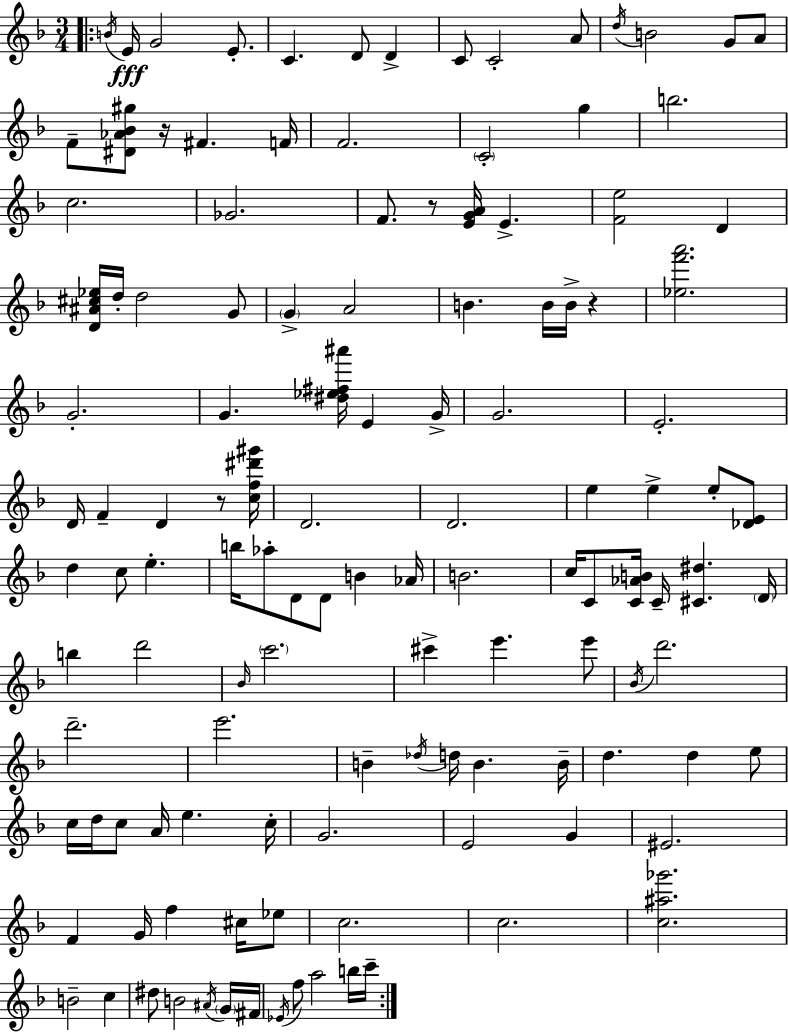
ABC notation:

X:1
T:
M:3/4
L:1/8
K:F
|: {/=B/2} !fff!E/2 G4 .E3/2 | C3 D !accent!D2 | C .C4 A | {/d/2} =B4 G A |
!tenuto!F [^D_AB^g] z/2 ^F3 =F/2 | F6 | .C4 g2 | =b6 |
c6 | _G6 | F3/2 z [EGA]/2 !accent!E3 | [Fe]4 D2 |
[D^A^c_e]/2 .d/2 d4 G | !accent!G2 A4 | =B3 =B/2 !accent!=B/2 z2 | [_ef'a']6 |
.G6 | G3 [^d_e^f^a']/2 =E2 !accent!G/2 | G6 | .E6 |
D/2 !tenuto!F2 D2 z [cf^d'^g']/2 | D6 | D6 | e2 !accent!e2 .e [_DE] |
d2 c .e3 | =b/2 ._a D D =B2 _A/2 | =B6 | c/2 C [C_A=B]/2 !tenuto!C/2 [^C^d]3 =D/2 |
=b2 d'4 | {B/2} c'6 | !accent!^c'2 e'3 e' | {/B/2} d'6 |
!tenuto!d'6 | e'6 | !tenuto!=B2 {/_d/2} =d/2 =B3 !tenuto!=B/2 | d3 d2 e |
c/2 d/2 c A/2 e3 .c/2 | G6 | E4 G2 | ^E6 |
F2 G/2 f2 ^c/2 _e | c6 | c6 | [c^a_g']6 |
!tenuto!=B4 c2 | ^d =B4 {/^A/2} G/2 ^F/2 | {/_E/2} f a4 =b/2 !tenuto!c'/2 :|